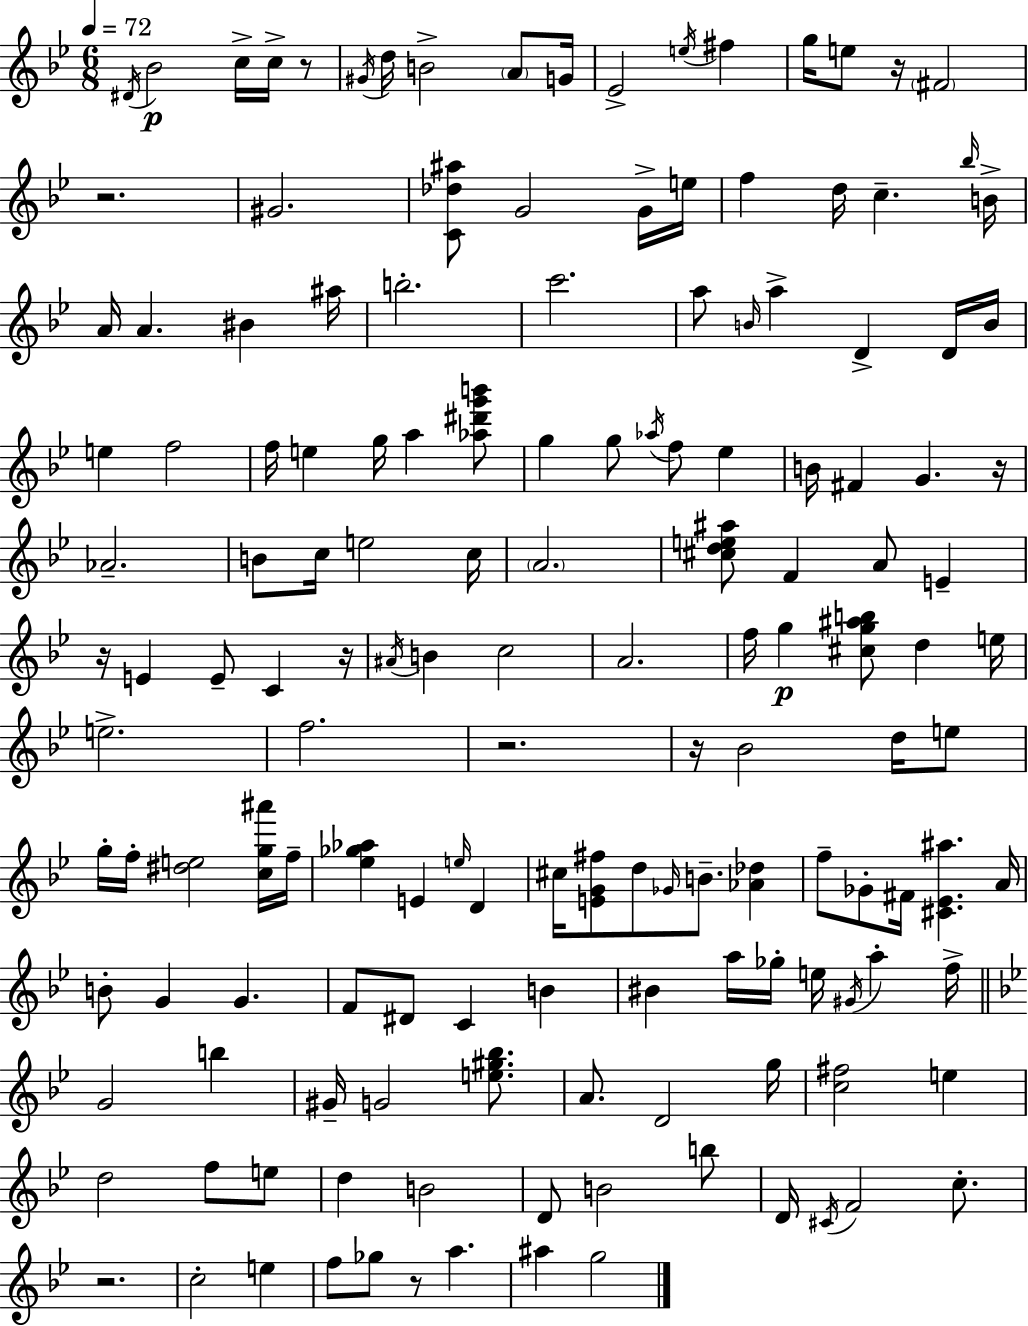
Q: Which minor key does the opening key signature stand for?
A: G minor